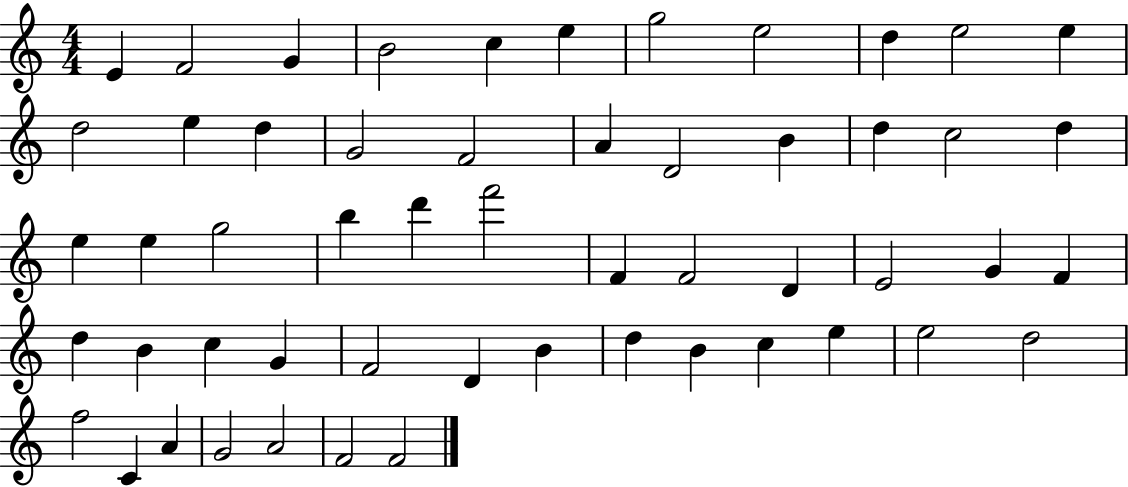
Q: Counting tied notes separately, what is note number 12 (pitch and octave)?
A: D5